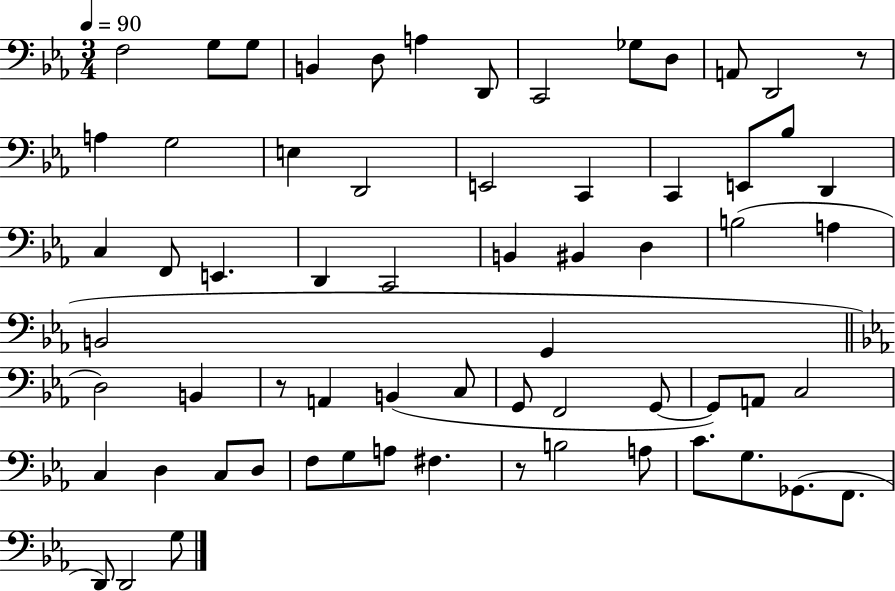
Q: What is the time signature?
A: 3/4